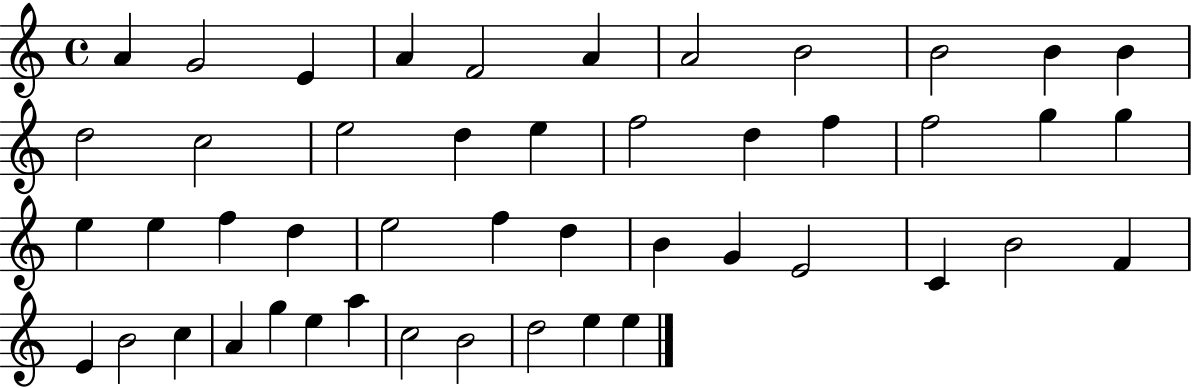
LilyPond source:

{
  \clef treble
  \time 4/4
  \defaultTimeSignature
  \key c \major
  a'4 g'2 e'4 | a'4 f'2 a'4 | a'2 b'2 | b'2 b'4 b'4 | \break d''2 c''2 | e''2 d''4 e''4 | f''2 d''4 f''4 | f''2 g''4 g''4 | \break e''4 e''4 f''4 d''4 | e''2 f''4 d''4 | b'4 g'4 e'2 | c'4 b'2 f'4 | \break e'4 b'2 c''4 | a'4 g''4 e''4 a''4 | c''2 b'2 | d''2 e''4 e''4 | \break \bar "|."
}